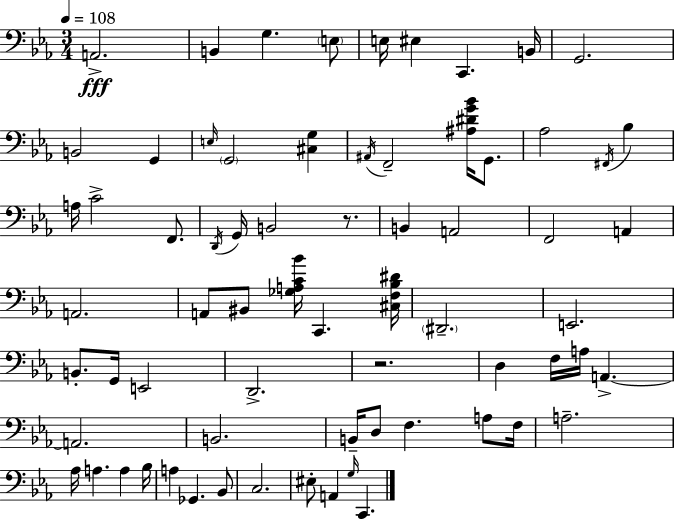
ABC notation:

X:1
T:
M:3/4
L:1/8
Q:1/4=108
K:Eb clef=bass
!fff!!accent!=A,,6 | =B,,2 G,3 =E, | =E,/2 ^E,2 C,,3 =B,,/2 | G,,6 |
=B,,4 G,,2 | {=E,/2} G,,4 [^C,G,]2 | {/^A,,/2} !tenuto!F,,4 [^A,^DGB]/2 G,,3/2 | A,4 {/^F,,/2} B,2 |
=A,/2 !accent!C4 F,,3/2 | {/D,,/2} G,,/2 =B,,4 z3/2 | =B,,2 =A,,4 | F,,4 =A,,2 |
=A,,6 | =A,, ^B,, [_G,=A,C_B]/2 C,,3 [^C,F,_B,^D]/2 | !tenuto!^D,,6 | =E,,6 |
.=B,,3/2 G,,/2 =E,,4 | !accent!D,,6 | z6 | D,2 F,/2 =A,/2 !accent!=A,,3- |
=A,,6 | =B,,6 | !tenuto!=B,,/2 D, F,3 =A, F,/2 | !tenuto!=A,6 |
A,/2 =A,3 =A,2 B,/2 | =A,2 _G,,3 B,, | C,6 | .^E, =A,,2 {G,/2} C,,3 |]